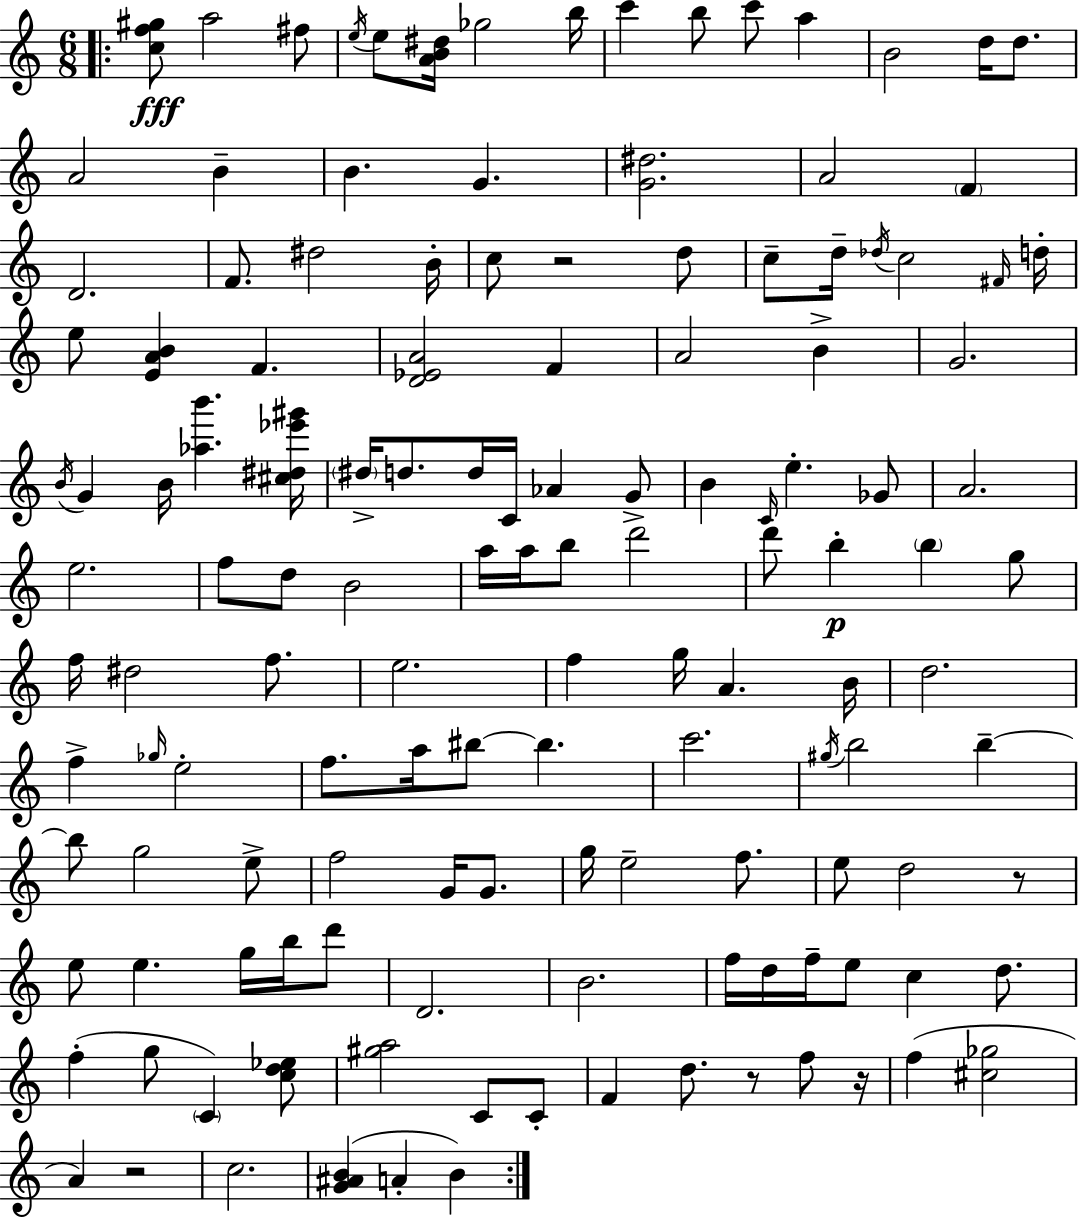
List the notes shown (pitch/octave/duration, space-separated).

[C5,F5,G#5]/e A5/h F#5/e {E5/s} E5/e [A4,B4,D#5]/s Gb5/h B5/s C6/q B5/e C6/e A5/q B4/h D5/s D5/e. A4/h B4/q B4/q. G4/q. [G4,D#5]/h. A4/h F4/q D4/h. F4/e. D#5/h B4/s C5/e R/h D5/e C5/e D5/s {Db5/s} C5/h {F#4/s} D5/s E5/e [E4,A4,B4]/q F4/q. [D4,Eb4,A4]/h F4/q A4/h B4/q G4/h. {B4/s} G4/q B4/s [Ab5,B6]/q. [C#5,D#5,Eb6,G#6]/s D#5/s D5/e. D5/s C4/s Ab4/q G4/e B4/q {C4/s} E5/q. Gb4/e A4/h. E5/h. F5/e D5/e B4/h A5/s A5/s B5/e D6/h D6/e B5/q B5/q G5/e F5/s D#5/h F5/e. E5/h. F5/q G5/s A4/q. B4/s D5/h. F5/q {Gb5/s} E5/h F5/e. A5/s B#5/e B#5/q. C6/h. {G#5/s} B5/h B5/q B5/e G5/h E5/e F5/h G4/s G4/e. G5/s E5/h F5/e. E5/e D5/h R/e E5/e E5/q. G5/s B5/s D6/e D4/h. B4/h. F5/s D5/s F5/s E5/e C5/q D5/e. F5/q G5/e C4/q [C5,D5,Eb5]/e [G#5,A5]/h C4/e C4/e F4/q D5/e. R/e F5/e R/s F5/q [C#5,Gb5]/h A4/q R/h C5/h. [G4,A#4,B4]/q A4/q B4/q